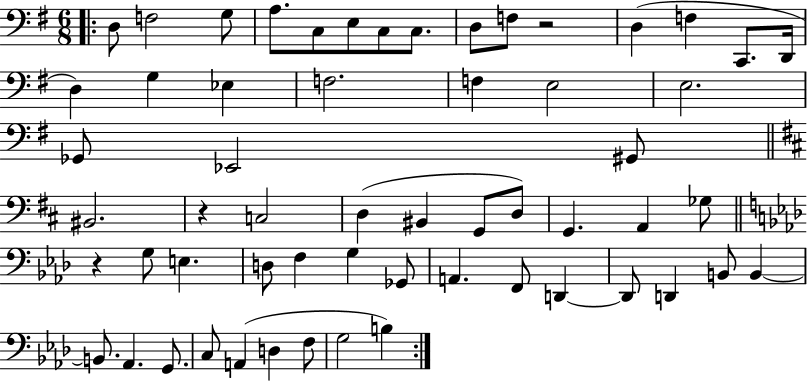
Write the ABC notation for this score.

X:1
T:
M:6/8
L:1/8
K:G clef=bass
|: D, =F,4 G, | A,3/2 C, E, C, C,3/2 | D, =F, z4 | (D,2 =F,2 C,,3/2 D,,/2 |
D,2) G,2 _E,2 | =F,6 | =F,2 E,4 | E,6 |
_G,, _E,,4 ^G,, ||
K:Bm clef=bass
^B,,6 | z2 =C,4 | (D,2 ^B,,2 G,, D,) | G,,3 A,,2 _G, ||
K:Ab clef=bass
z2 G, =E,3 | =D, F,2 G,2 _G,, | =A,,3 F,, =D,,2- | =D,, =D,,2 =B,, =B,,2- |
=B,,3/2 A,,3 G,,3/2 | C, (=A,,2 =D,2 F, | G,4 =B,2) :|